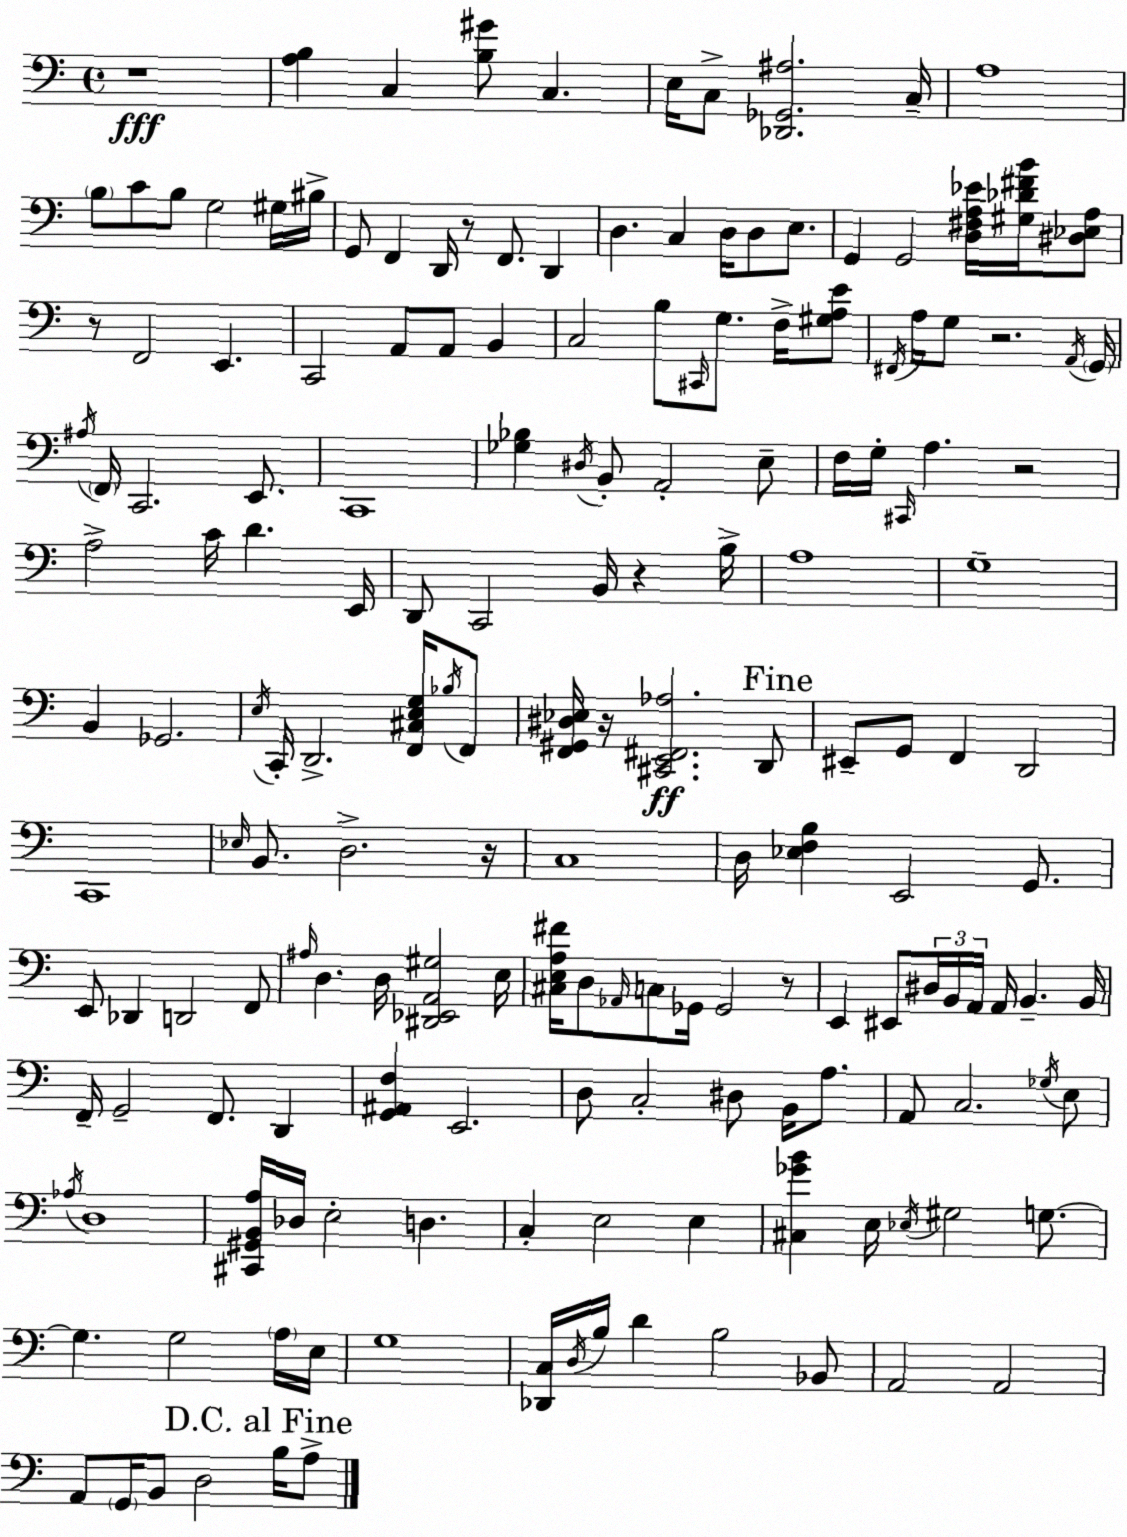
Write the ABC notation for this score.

X:1
T:
M:C
L:1/8
K:Am clef=bass
!fff!z8 | [A,B,]2 C,2 [B,^G] C,3 | E,/2 !accent!C, [_D,,_G,,^A,]6 !tenuto!C,/2 | A,8 |
B, C B, G,4 ^G,/2 !accent!^B,/2 | G,, F,,2 D,,/2 z F,,3/2 D,,2 | D,3 C,2 D,/2 D, E,3/2 | G,,2 G,,4 [D,^F,A,_E]/2 [^G,_D^FB]/2 [^D,_E,A,] |
z F,,4 E,,3 | C,,4 A,, A,, B,,2 | C,4 B, {^C,,/2} G,3/2 !accent!F,/2 [^G,A,E] | {/^F,,/2} A,/2 G, z6 {/A,,/2} G,,/2 |
{/^A,/2} F,,/2 C,,6 E,,3/2 | C,,8 | [_G,_B,]2 {/^D,/2} .=B,, .A,,4 !tenuto!E, | F,/2 .G,/2 {^C,,/2} A,3 z4 |
!accent!A,4 C/2 D3 E,,/2 | D,, C,,4 B,,/2 z2 !accent!B,/2 | A,8 | !tenuto!G,8 |
B,,2 _G,,6 | {/E,/2} .C,,/2 !accent!D,,6 [F,,^C,E,G,]/2 {/_B,/2} F,, | [F,,^G,,^D,_E,]/2 z/2 !ff![^C,,=E,,^F,,_A,]6 =D,, "^Fine"| !tenuto!^E,, G,, F,,2 D,,4 |
C,,8 | {_E,/2} B,,3/2 !accent!D,6 z/2 | C,8 | D,/2 [_E,F,B,]2 =E,,4 G,,3/2 |
E,, _D,,2 =D,,4 F,, | {^A,/2} D,3 D,/2 [^D,,_E,,=A,,^G,]4 =E,/2 | [^C,E,A,^F]/2 D, {_A,,/2} =C, _G,,/2 _G,,4 z | E,,2 ^E,, (3^D,/2 B,,/2 A,,/2 A,,/2 !tenuto!B,,3 B,,/2 |
!tenuto!F,,/2 !tenuto!G,,4 F,,3/2 D,,2 | [G,,^A,,F,]2 E,,6 | D, .C,4 ^D, B,,/2 A,3/2 | A,, C,6 {/_G,/2} E, |
{/_A,/2} D,8 | [^C,,^G,,B,,A,]/2 _D,/2 .E,4 =D,3 | .C,2 E,4 E,2 | [^C,_GB]2 E,/2 {/_E,/2} ^G,4 =G,3/2- |
G,3 G,4 A,/2 E,/2 | G,8 | [_D,,C,]/2 {/=D,/2} B,/2 =D2 B,4 _B,, | A,,4 A,,4 |
A,, G,,/2 B,, D,4 B,/2 !accent!A, "^D.C. al Fine"|]